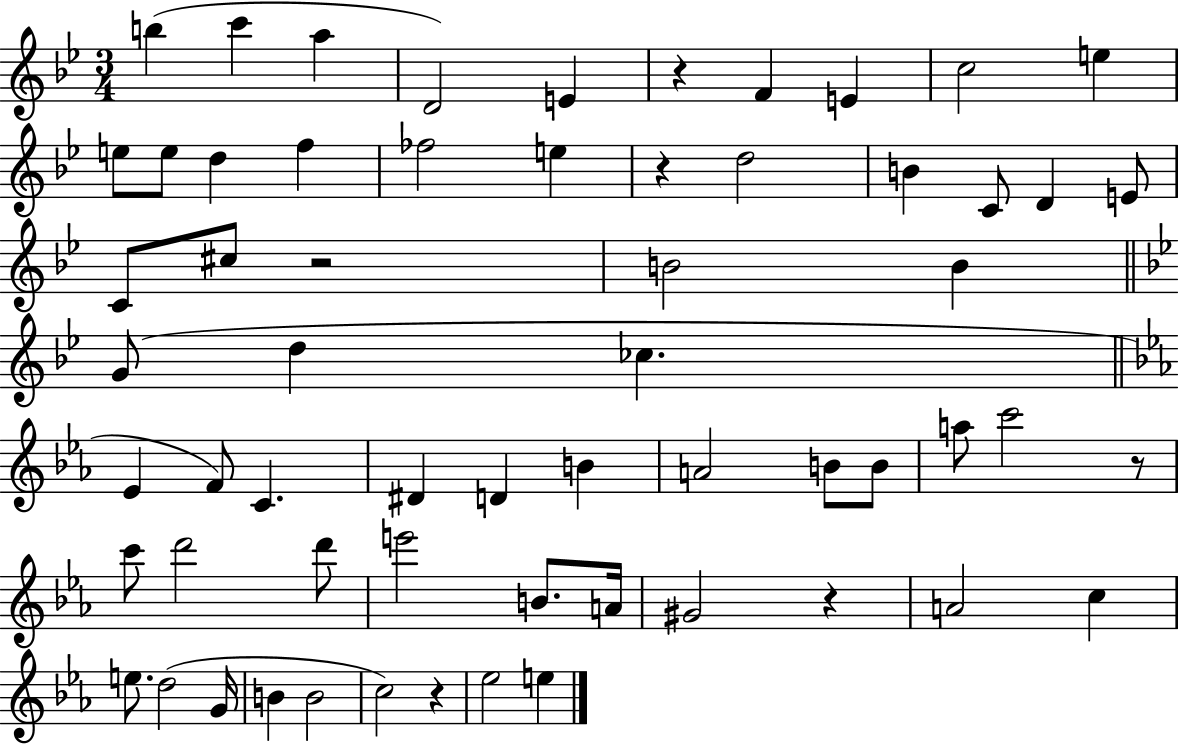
X:1
T:
M:3/4
L:1/8
K:Bb
(=b2 c'2 a2 | D4) =E2 | z2 F2 =E2 | c4 =e2 |
=e =e d2 f2 | _f4 =e2 | z2 d4 | =B2 C D2 =E |
C ^c z4 | =B4 =B2 ||
K:Bb
(G d2 _c3 ||
K:Eb
E2 F) C3 | ^D2 =D2 =B2 | =A4 =B =B | =a c'4 z |
c' d'4 d' | =e'4 =B3/2 =A/2 | ^G4 z2 | =A4 c2 |
=e3/2 (d4 G/2 | =B2 =B4 | c4) z2 | e4 =e2 |]